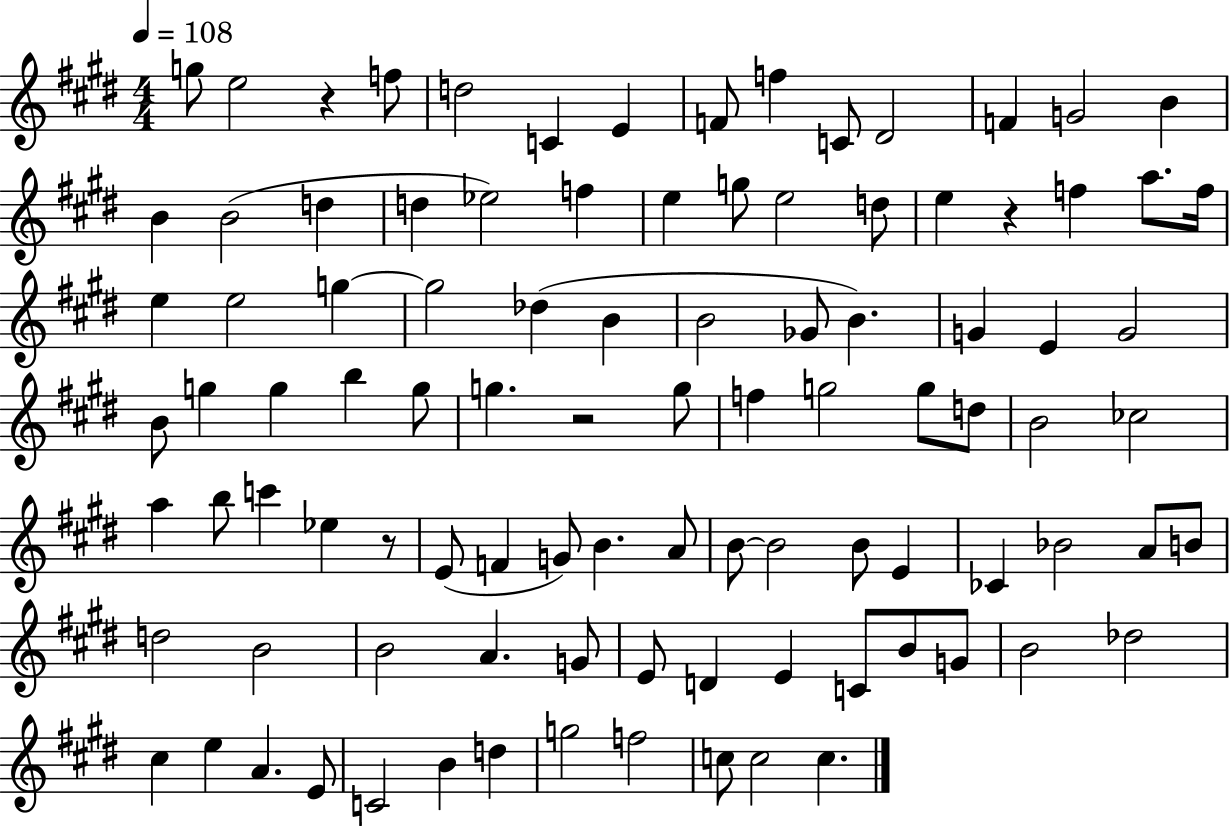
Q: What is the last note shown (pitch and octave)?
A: C5